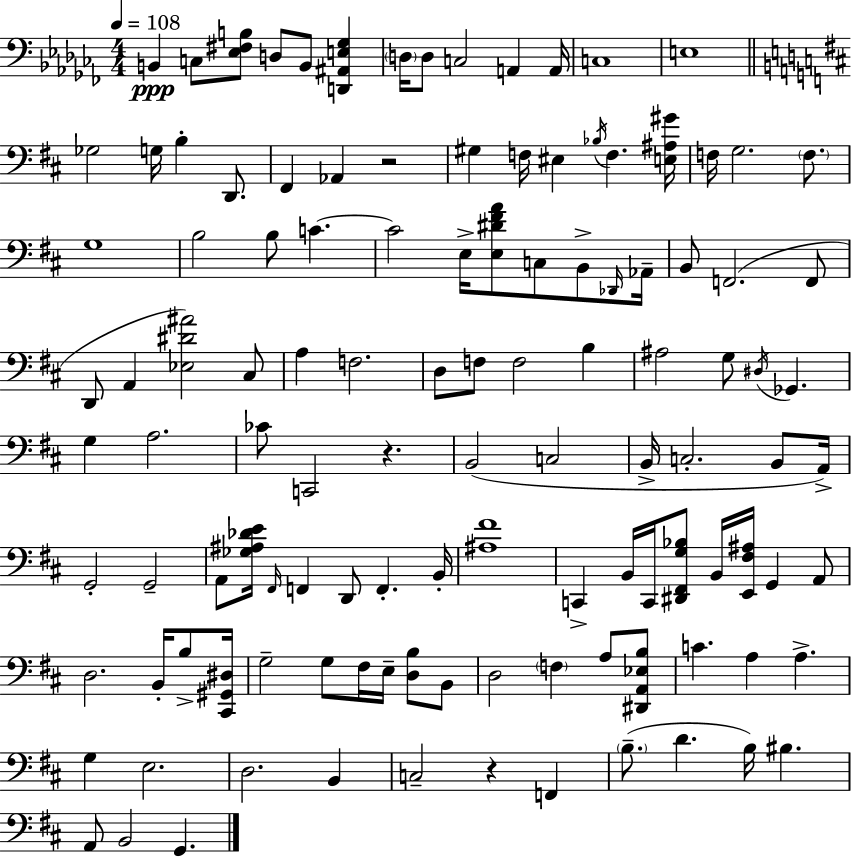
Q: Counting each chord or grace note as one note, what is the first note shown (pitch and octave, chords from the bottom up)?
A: B2